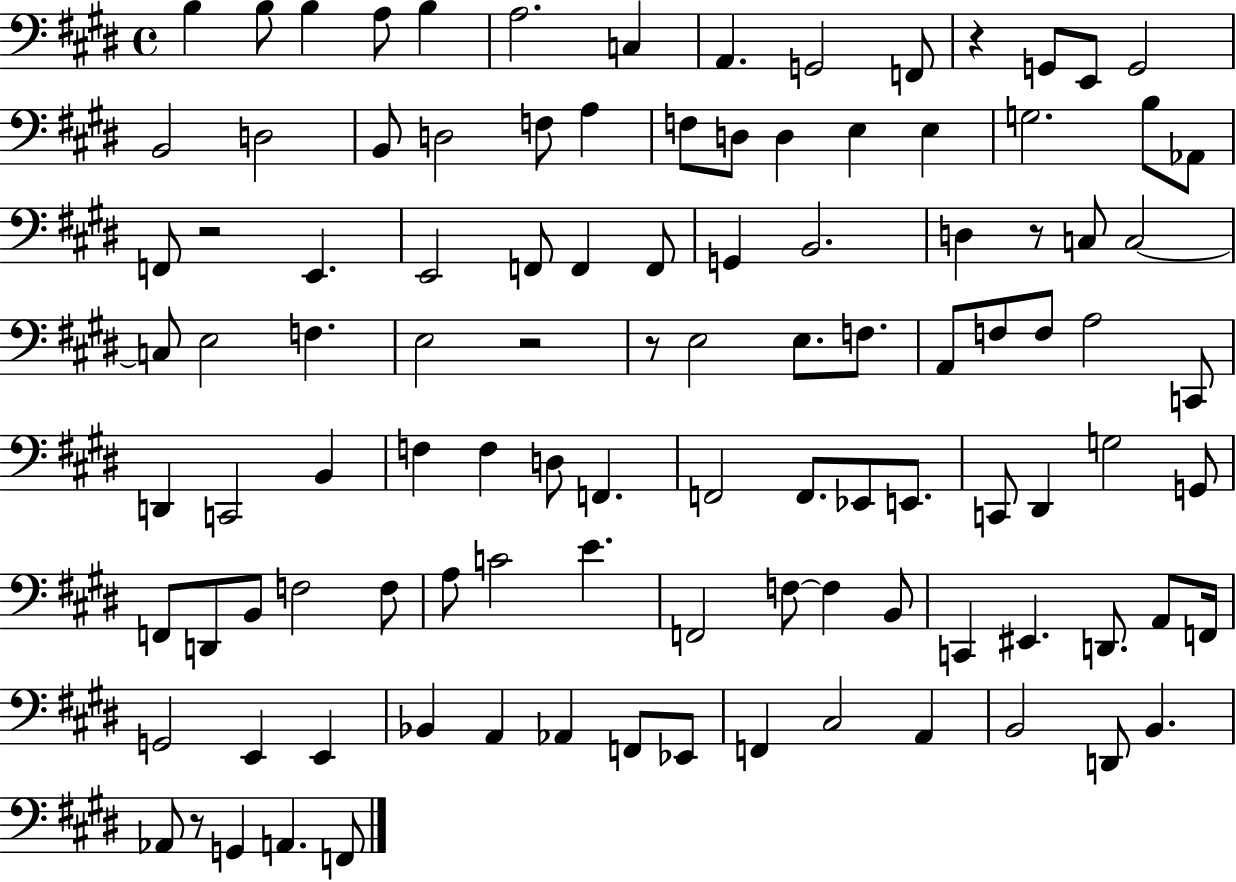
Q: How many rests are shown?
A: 6